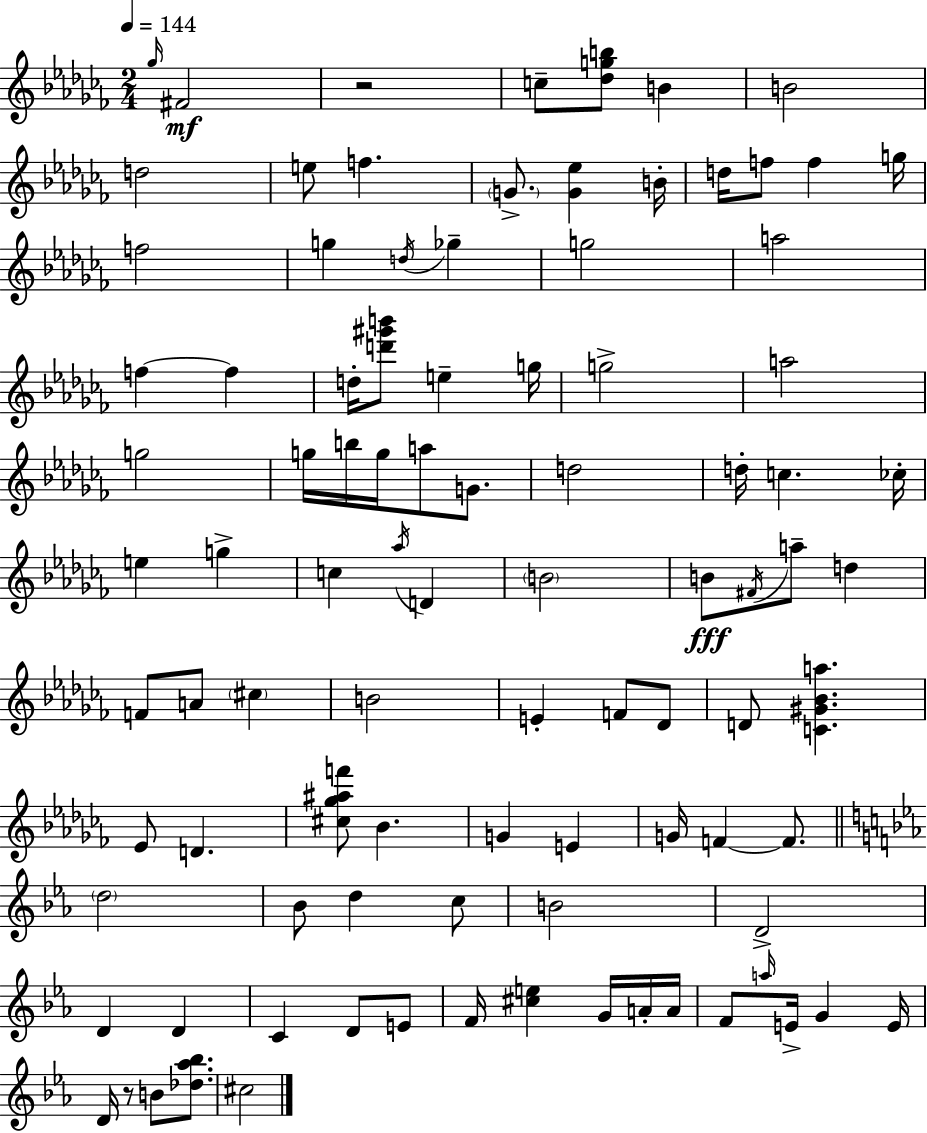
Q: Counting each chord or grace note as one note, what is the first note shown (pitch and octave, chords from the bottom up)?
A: Gb5